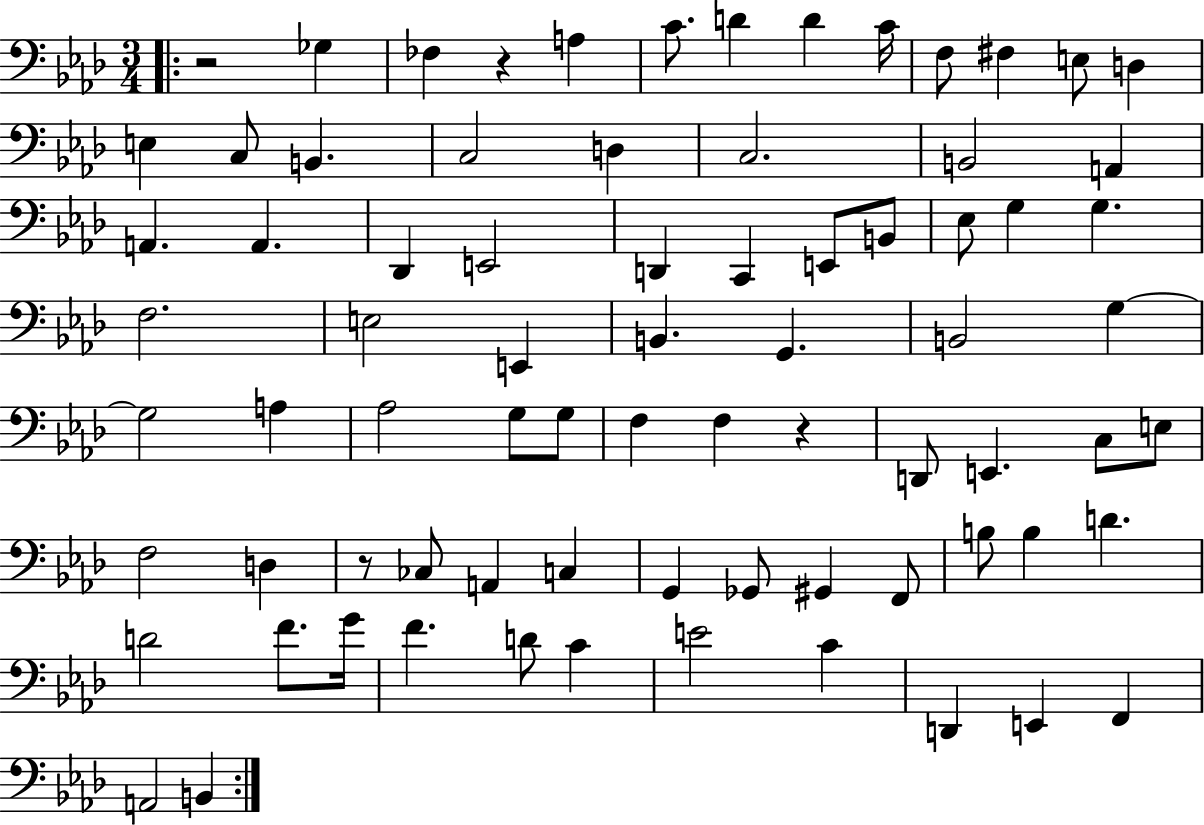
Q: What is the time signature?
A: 3/4